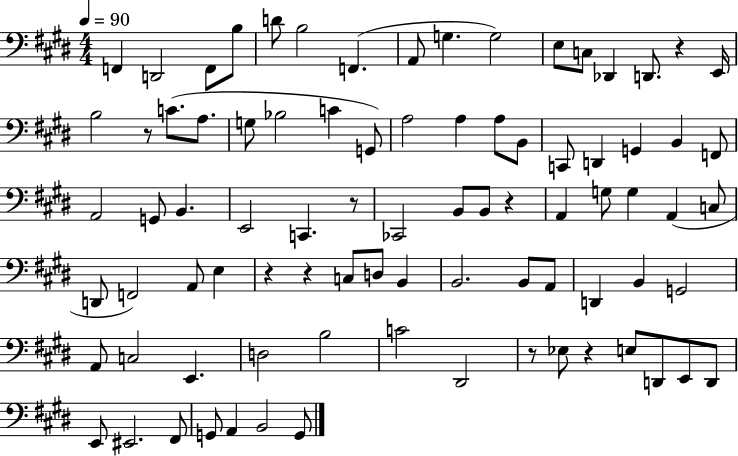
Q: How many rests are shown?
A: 8